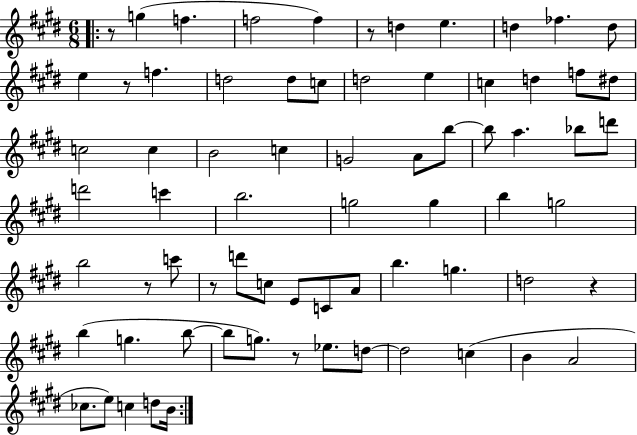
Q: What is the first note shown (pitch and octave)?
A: G5